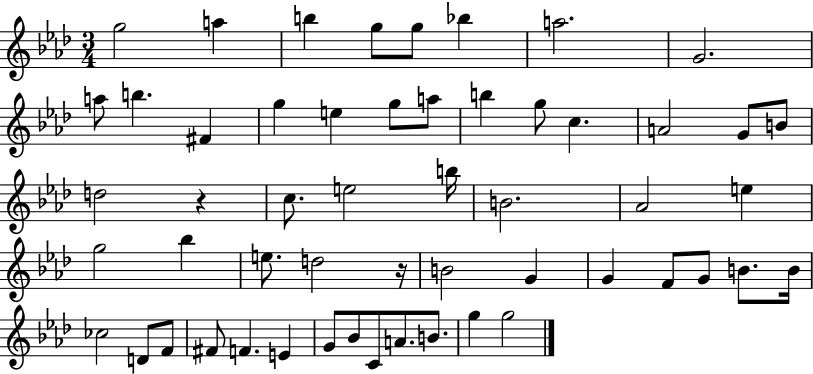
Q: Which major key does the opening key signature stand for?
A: Ab major